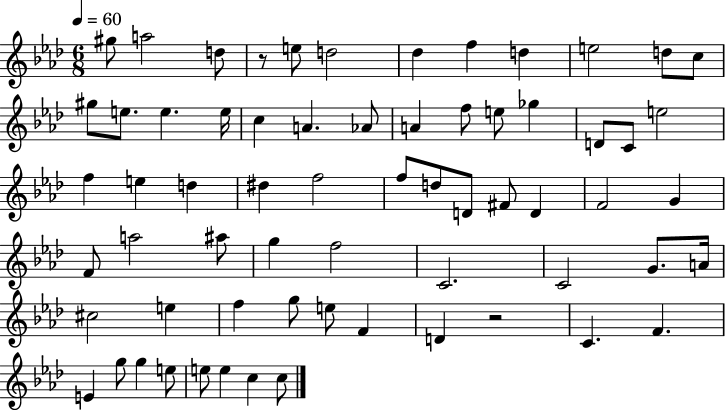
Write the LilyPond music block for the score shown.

{
  \clef treble
  \numericTimeSignature
  \time 6/8
  \key aes \major
  \tempo 4 = 60
  gis''8 a''2 d''8 | r8 e''8 d''2 | des''4 f''4 d''4 | e''2 d''8 c''8 | \break gis''8 e''8. e''4. e''16 | c''4 a'4. aes'8 | a'4 f''8 e''8 ges''4 | d'8 c'8 e''2 | \break f''4 e''4 d''4 | dis''4 f''2 | f''8 d''8 d'8 fis'8 d'4 | f'2 g'4 | \break f'8 a''2 ais''8 | g''4 f''2 | c'2. | c'2 g'8. a'16 | \break cis''2 e''4 | f''4 g''8 e''8 f'4 | d'4 r2 | c'4. f'4. | \break e'4 g''8 g''4 e''8 | e''8 e''4 c''4 c''8 | \bar "|."
}